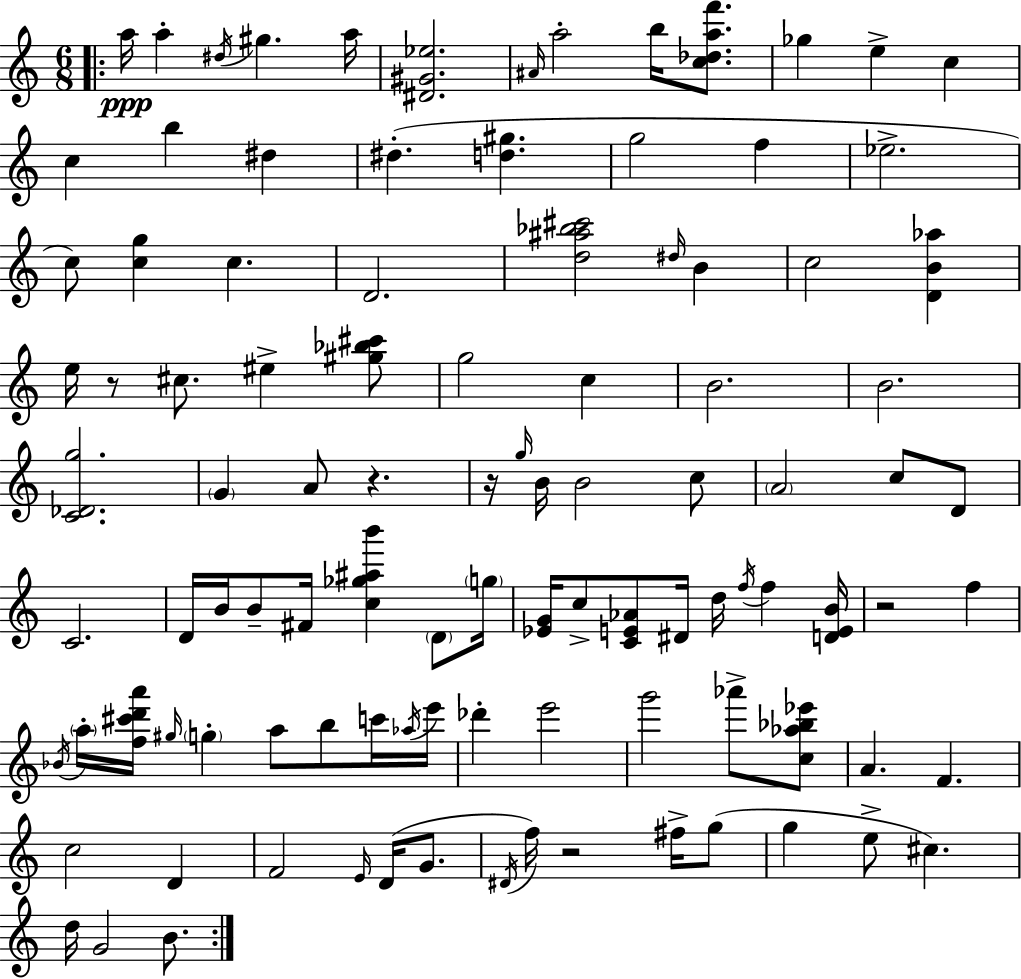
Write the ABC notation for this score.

X:1
T:
M:6/8
L:1/8
K:C
|: !ppp!a/2 .a2 {/^d/2} ^g3 a/2 | [^D^G_e]6 | {^A/2} .=a4 b/2 [c_d=af']3/2 | _g2 !accent!e2 c2 |
c2 b2 ^d2 | (.^d3 [=d^g]3 | g4 f2 | !accent!_e6 |
c) [cg]2 c3 | D6 | [d^a_b^c']4 {^d/2} =B2 | c4 [DB_a]2 |
e/2 z ^c3/2 !accent!^e2 [^g_b^c'] | g4 c2 | B6 | B6 |
[C_Dg]6 | G2 A z3 | z/2 {g/2} B/2 B4 c | A4 c D |
C6 | D/2 B/2 !tenuto!B ^F/2 [c_g^ab']2 D =g/2 | [_EG]/2 !accent!c [C=E_A] ^D/2 =d/2 {/f/2} f2 [=D=EB]/2 | z4 f2 |
{/_B/2} .a/2 [f^c'd'a']/2 {^g/2} .=g2 a =b =c'/2 {/_a/2} e'/2 | ._d'2 e'4 | g'4 !accent!_a' [c_a_b_e'] | A3 F3 |
c4 D2 | F4 {E/2} (D/2 G3/2 | {/^D/2} f/2) z4 !accent!^f/2 (g | g2 !accent!e ^c3) |
d/2 G4 B3/2 :|